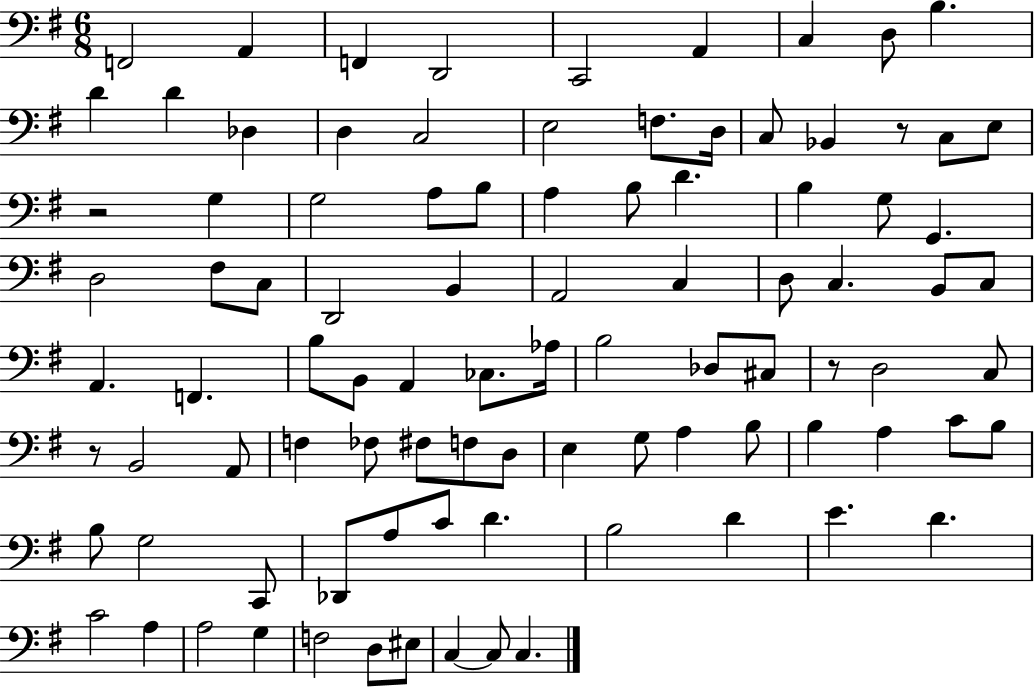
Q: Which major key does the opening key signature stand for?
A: G major